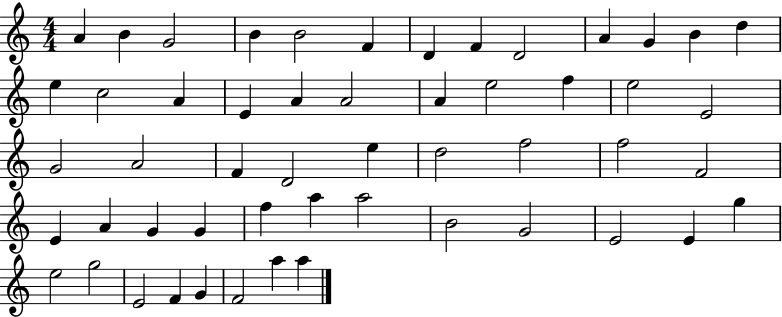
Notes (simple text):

A4/q B4/q G4/h B4/q B4/h F4/q D4/q F4/q D4/h A4/q G4/q B4/q D5/q E5/q C5/h A4/q E4/q A4/q A4/h A4/q E5/h F5/q E5/h E4/h G4/h A4/h F4/q D4/h E5/q D5/h F5/h F5/h F4/h E4/q A4/q G4/q G4/q F5/q A5/q A5/h B4/h G4/h E4/h E4/q G5/q E5/h G5/h E4/h F4/q G4/q F4/h A5/q A5/q